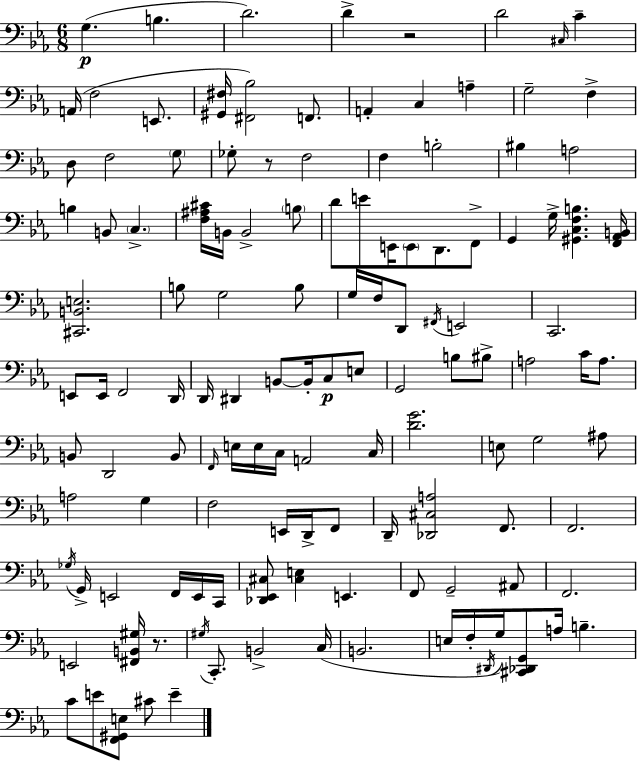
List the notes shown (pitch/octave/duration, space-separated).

G3/q. B3/q. D4/h. D4/q R/h D4/h {C#3/s} C4/q A2/s F3/h E2/e. [G#2,F#3]/s [F#2,Bb3]/h F2/e. A2/q C3/q A3/q G3/h F3/q D3/e F3/h G3/e Gb3/e R/e F3/h F3/q B3/h B#3/q A3/h B3/q B2/e C3/q. [F3,A#3,C#4]/s B2/s B2/h B3/e D4/e E4/e E2/s E2/e D2/e. F2/e G2/q G3/s [G#2,C3,F3,B3]/q. [F2,Ab2,B2]/s [C#2,B2,E3]/h. B3/e G3/h B3/e G3/s F3/s D2/e {F#2/s} E2/h C2/h. E2/e E2/s F2/h D2/s D2/s D#2/q B2/e B2/s C3/e E3/e G2/h B3/e B#3/e A3/h C4/s A3/e. B2/e D2/h B2/e {F2/s} E3/s E3/s C3/s A2/h C3/s [D4,G4]/h. E3/e G3/h A#3/e A3/h G3/q F3/h E2/s D2/s F2/e D2/s [Db2,C#3,A3]/h F2/e. F2/h. {Gb3/s} G2/s E2/h F2/s E2/s C2/s [Db2,Eb2,C#3]/e [C#3,E3]/q E2/q. F2/e G2/h A#2/e F2/h. E2/h [F#2,B2,G#3]/s R/e. {G#3/s} C2/e. B2/h C3/s B2/h. E3/s F3/s {D#2/s} G3/s [C#2,Db2,G2]/e A3/s B3/q. C4/e E4/e [F2,G#2,E3]/e C#4/e E4/q